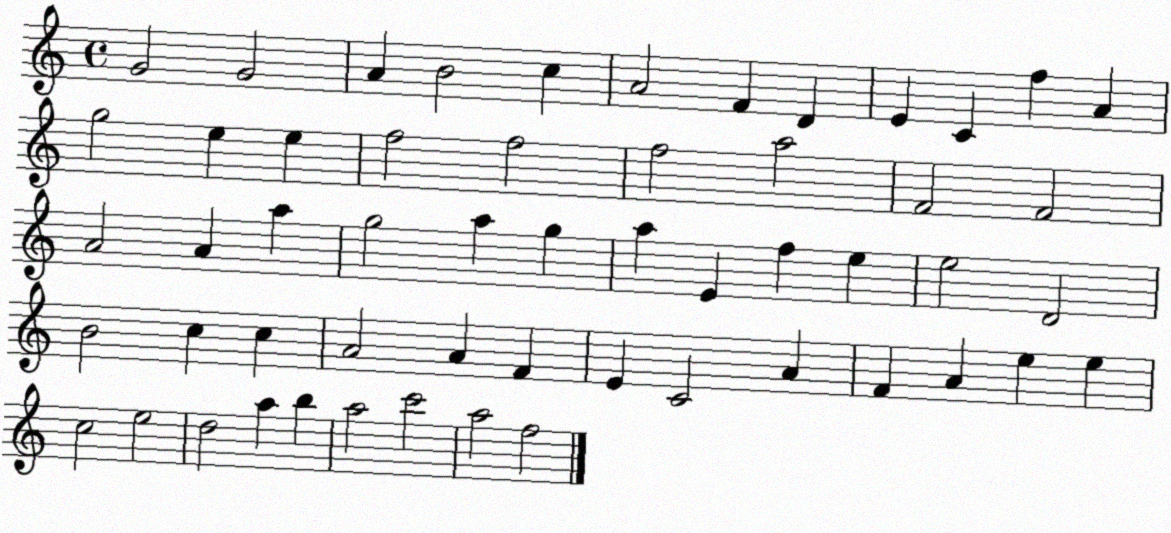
X:1
T:
M:C
L:1/8
K:C
G4 G4 | A2 B4 c2 | A4 F2 D2 | E2 C2 f2 A2 |
g4 e2 e2 | f4 f4 | f4 a4 | F4 F4 |
A4 A2 a2 | g4 a2 g2 | a2 E2 f2 e2 | e4 D4 |
B4 c2 c2 | A4 A2 F2 | E2 C4 A2 | F2 A2 e2 e2 |
c4 e4 | d4 a2 b2 | a4 c'4 | a4 f4 |]